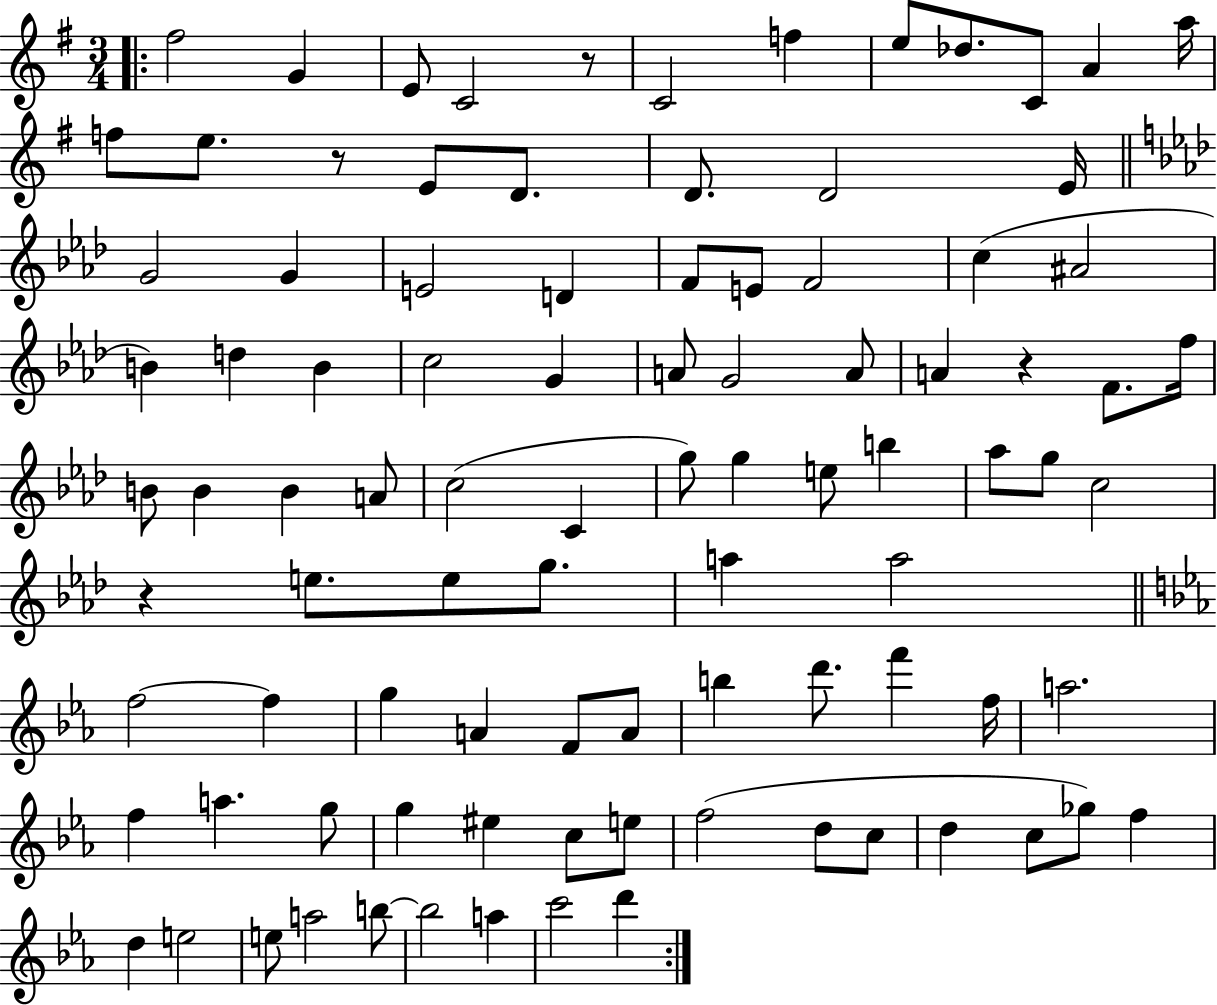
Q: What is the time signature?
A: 3/4